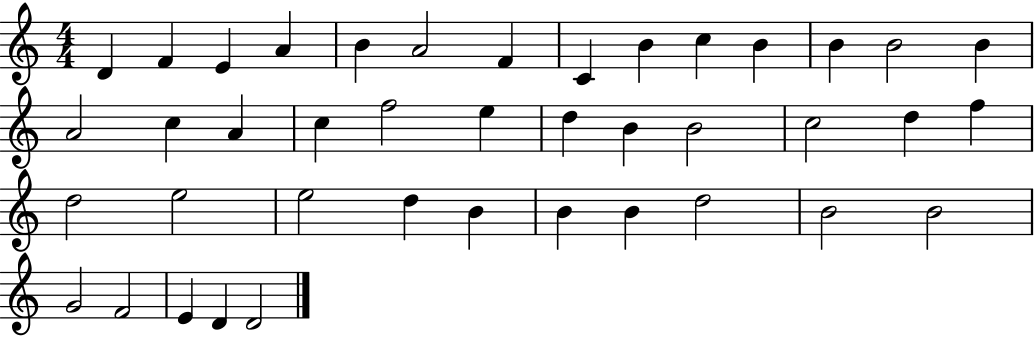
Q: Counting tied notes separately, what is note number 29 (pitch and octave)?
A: E5